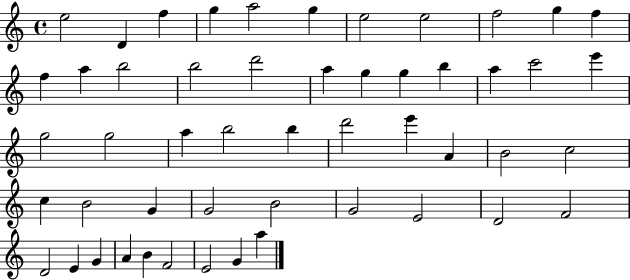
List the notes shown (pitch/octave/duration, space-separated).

E5/h D4/q F5/q G5/q A5/h G5/q E5/h E5/h F5/h G5/q F5/q F5/q A5/q B5/h B5/h D6/h A5/q G5/q G5/q B5/q A5/q C6/h E6/q G5/h G5/h A5/q B5/h B5/q D6/h E6/q A4/q B4/h C5/h C5/q B4/h G4/q G4/h B4/h G4/h E4/h D4/h F4/h D4/h E4/q G4/q A4/q B4/q F4/h E4/h G4/q A5/q